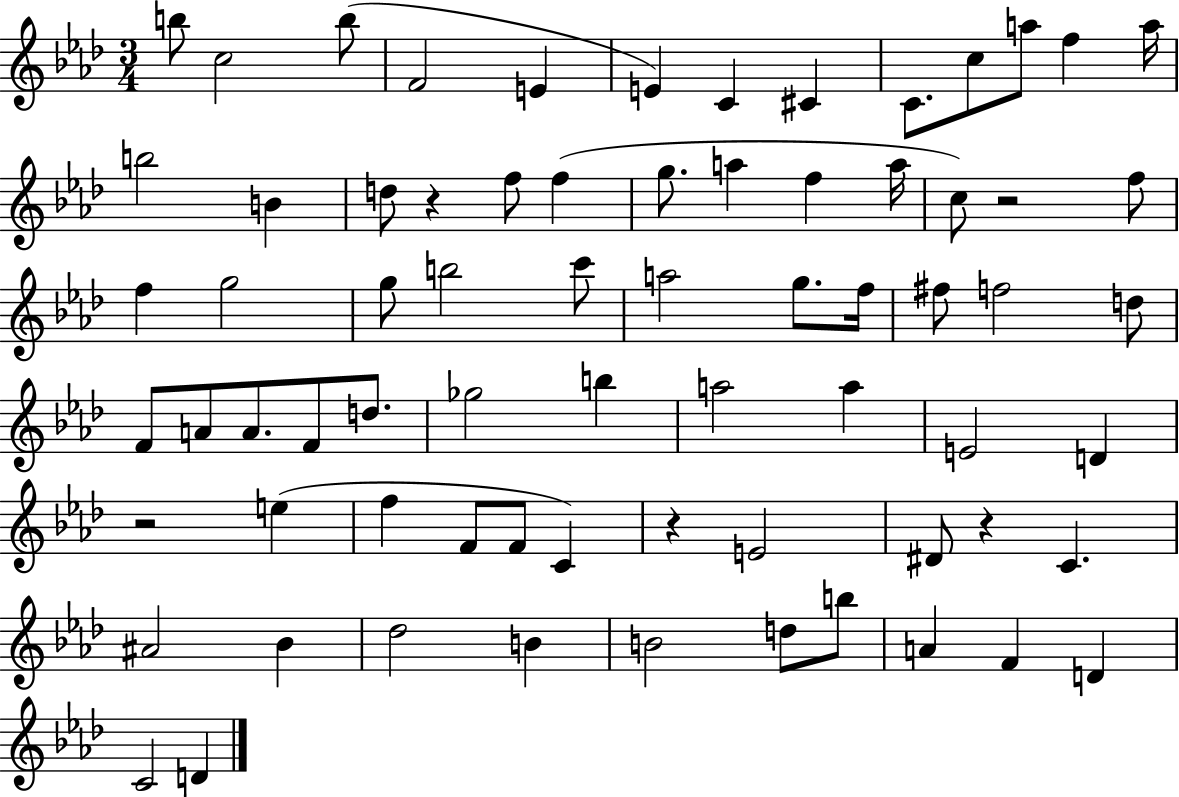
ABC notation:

X:1
T:
M:3/4
L:1/8
K:Ab
=b c4 (=b | F4 =E2 | =E2) C2 ^C2 | C3/2 c =a f2 =a/2 |
=b4 =B2 | =d z2 f (f2 | g3/2 =a2 f2 =a/2 | c) z4 f |
f2 g4 | g =b4 c' | =a4 g3/2 f/2 | ^f =f4 =d |
F =A =A3/2 F =d3/2 | _g4 =b2 | =a4 =a2 | =E4 =D2 |
z4 (=e2 | f2 F F C2) | z2 =E4 | ^D z2 C3 |
^A4 B2 | d4 =B2 | =B4 =d =b | =A2 F2 =D2 |
C4 =D2 |]